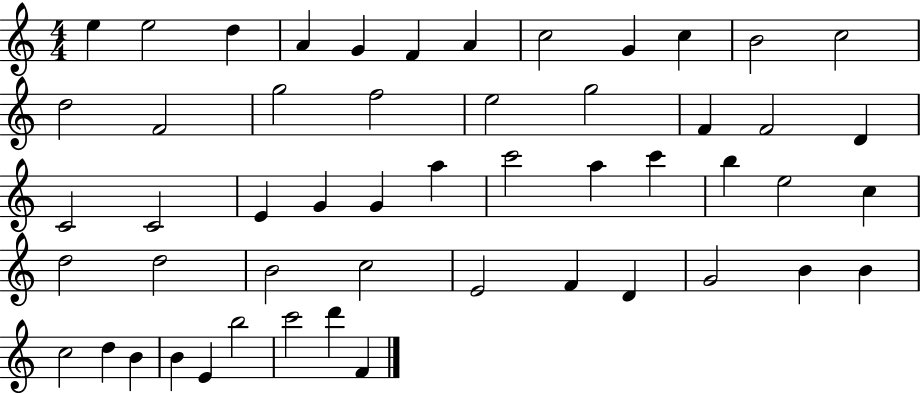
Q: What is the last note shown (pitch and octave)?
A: F4